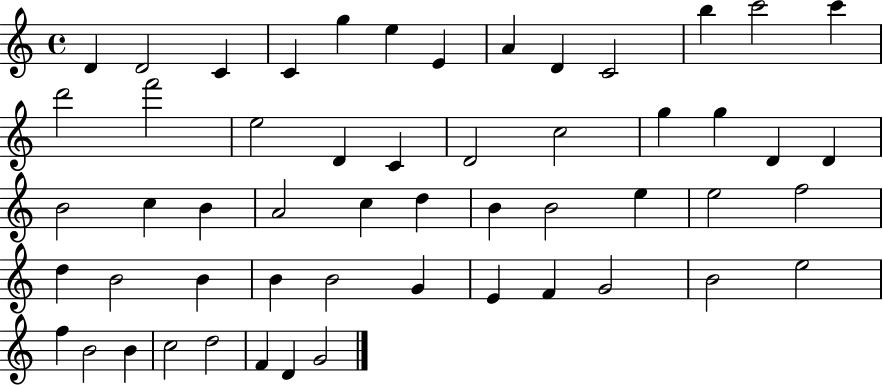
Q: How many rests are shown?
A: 0